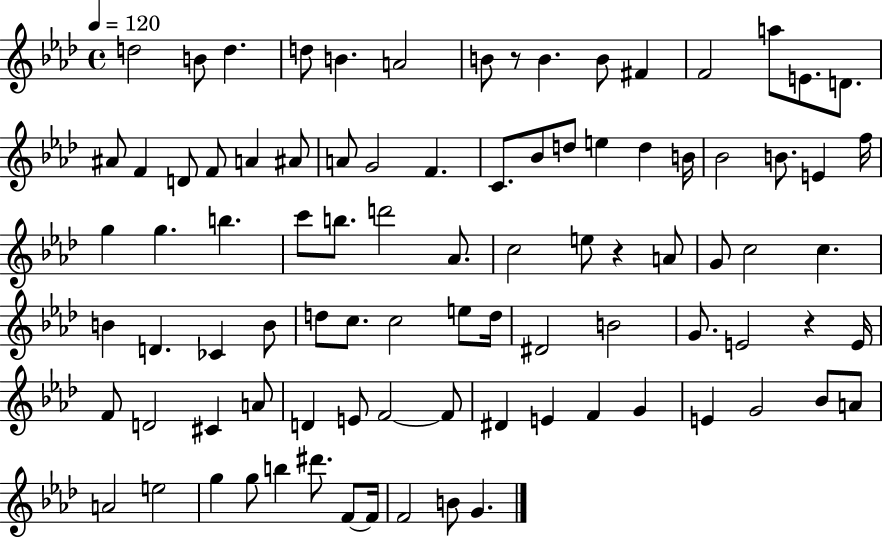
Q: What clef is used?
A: treble